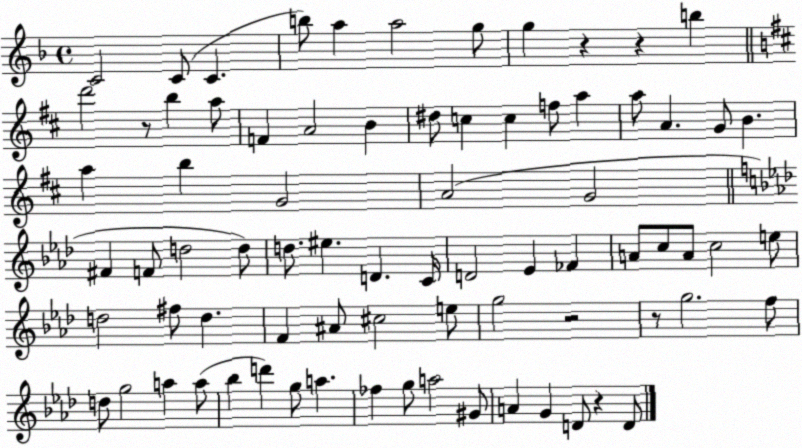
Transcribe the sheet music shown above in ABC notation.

X:1
T:
M:C
L:1/8
K:F
C4 (C C3 | =b) a2 a4 g | g2 z2 z2 =b2 ||
K:Bm
d'4 z b2 a | =F2 A4 B2 | ^d =c2 =c2 =f a2 | a A3 G B3 |
a2 b2 G4 | (A4 G4 ||
K:Ab
^F2 =F =d4 =d) | =d3/2 ^e3 =D3 C/2 | =D4 E2 _F2 | =A c =A c4 =e |
=d4 ^f =d3 | F2 ^A ^c4 =e | g4 z4 | z g6 f |
=d g4 =a2 (=a | b2 =d'2) g =a3 | _f2 g =a4 ^G | =A2 G2 =D z2 =D |]